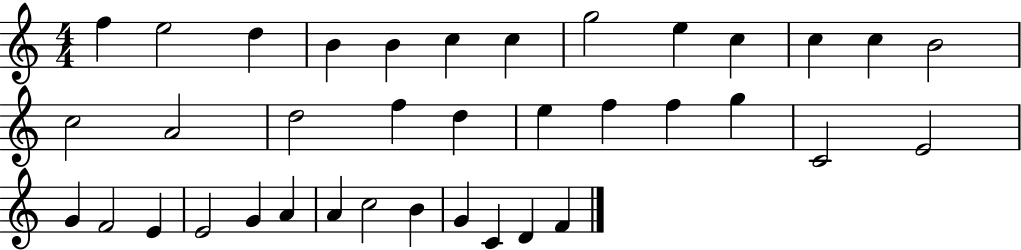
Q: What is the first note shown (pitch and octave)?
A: F5